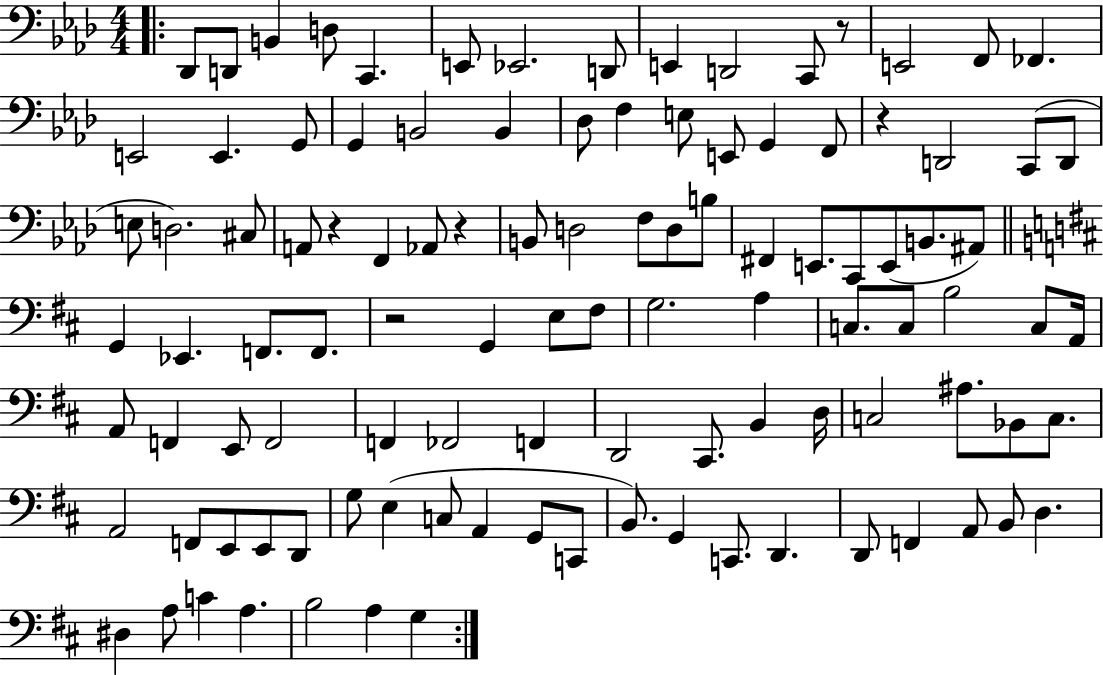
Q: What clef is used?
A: bass